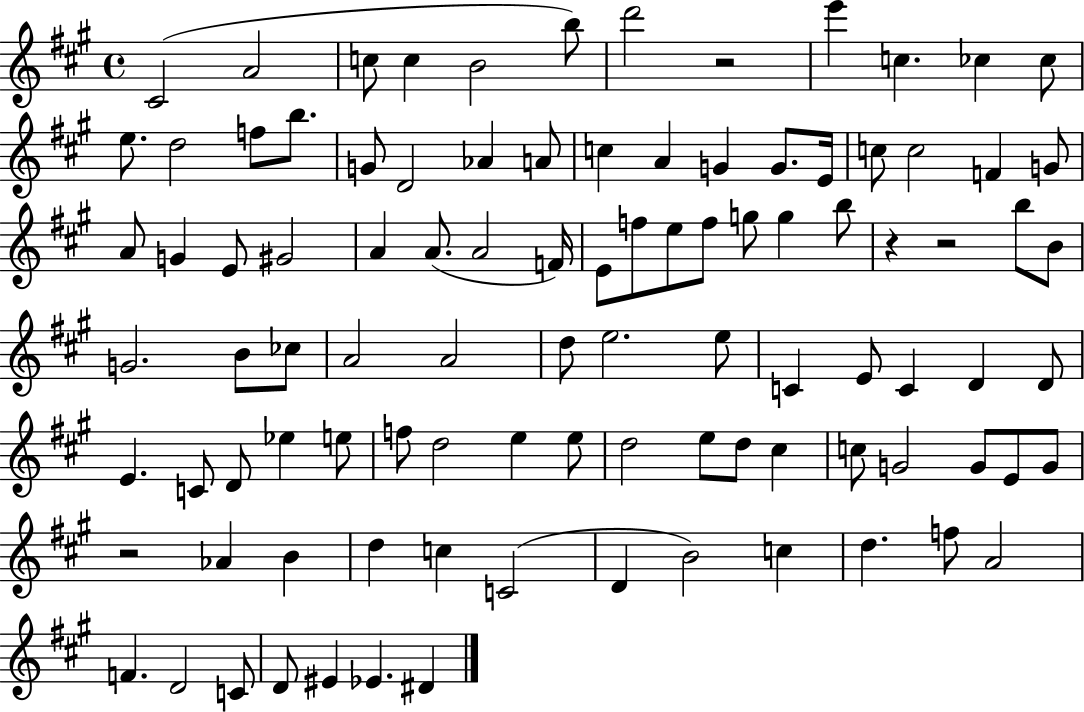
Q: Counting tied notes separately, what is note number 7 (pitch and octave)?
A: D6